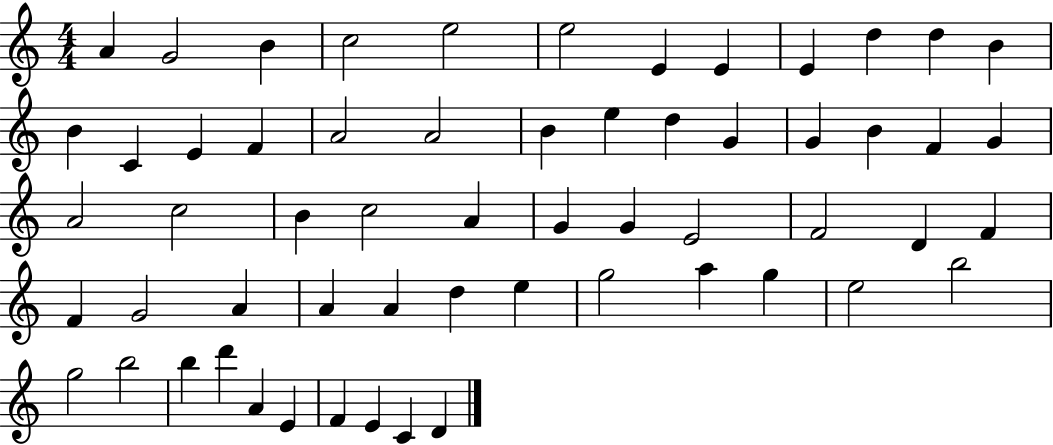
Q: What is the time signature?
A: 4/4